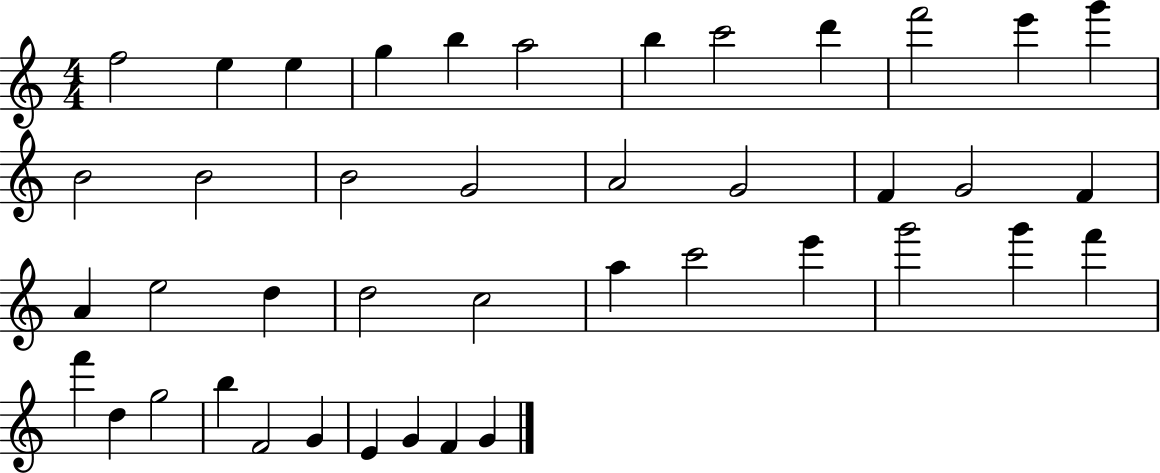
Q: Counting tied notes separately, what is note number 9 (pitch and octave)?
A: D6